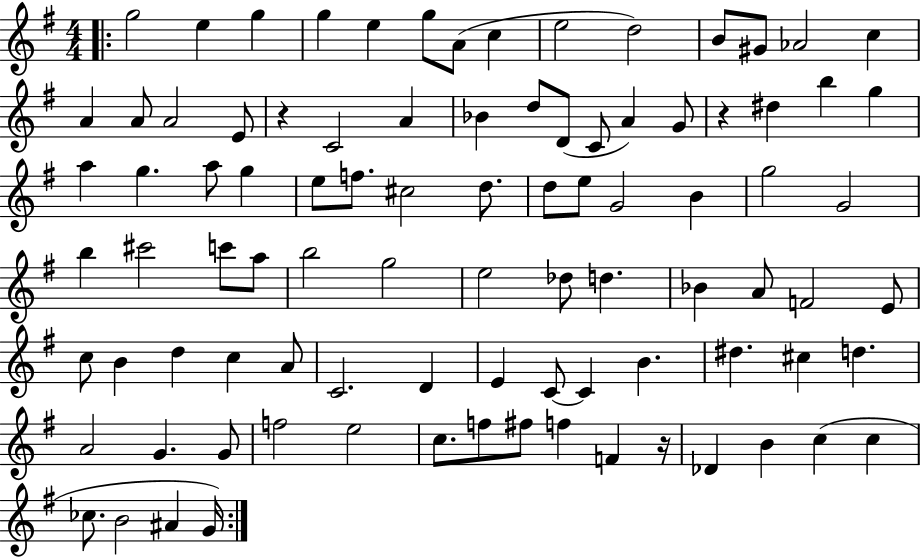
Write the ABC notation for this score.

X:1
T:
M:4/4
L:1/8
K:G
|: g4 e2 g2 | g2 e2 g (A c2 | e4 d4) | B ^G _A4 c2 |
A2 A A4 E | z2 C4 A2 | _B2 d (D C A2) G | z2 ^d2 b2 g2 |
a2 g3 a g2 | e =f3/2 ^c4 d3/2 | d e G4 B2 | g4 G4 |
b2 ^c'4 =c' a | b4 g4 | e4 _d =d3 | _B2 A =F4 E |
c B2 d2 c2 A | C6 D2 | E2 C- C2 B3 | ^d3 ^c2 =d3 |
A4 G3 G | =f4 e4 | c3/2 =f ^f =f2 =F2 z/2 | _D2 B2 (c2 c2 |
_c3/2 B4 ^A2 G/2) :|